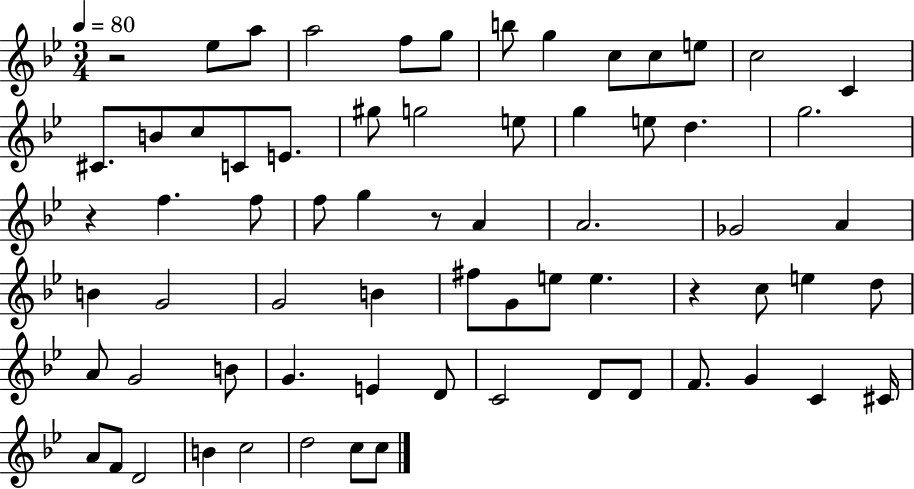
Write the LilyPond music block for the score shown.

{
  \clef treble
  \numericTimeSignature
  \time 3/4
  \key bes \major
  \tempo 4 = 80
  r2 ees''8 a''8 | a''2 f''8 g''8 | b''8 g''4 c''8 c''8 e''8 | c''2 c'4 | \break cis'8. b'8 c''8 c'8 e'8. | gis''8 g''2 e''8 | g''4 e''8 d''4. | g''2. | \break r4 f''4. f''8 | f''8 g''4 r8 a'4 | a'2. | ges'2 a'4 | \break b'4 g'2 | g'2 b'4 | fis''8 g'8 e''8 e''4. | r4 c''8 e''4 d''8 | \break a'8 g'2 b'8 | g'4. e'4 d'8 | c'2 d'8 d'8 | f'8. g'4 c'4 cis'16 | \break a'8 f'8 d'2 | b'4 c''2 | d''2 c''8 c''8 | \bar "|."
}